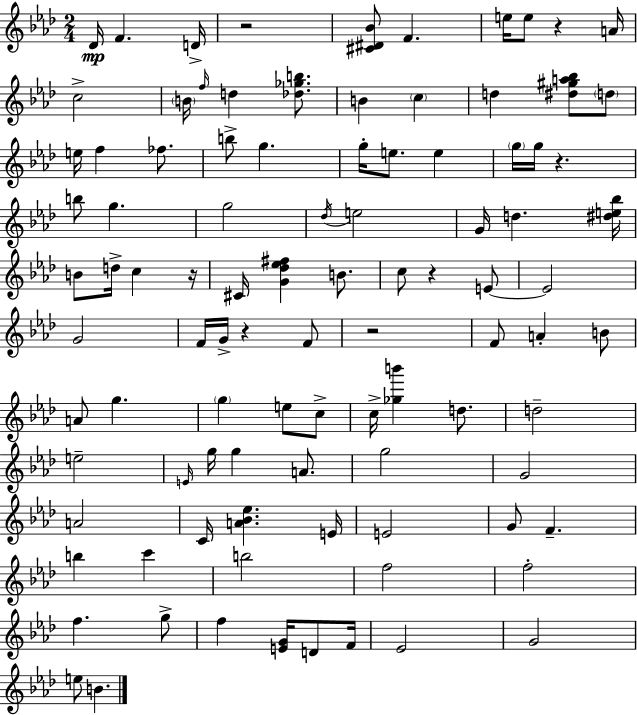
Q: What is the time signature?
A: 2/4